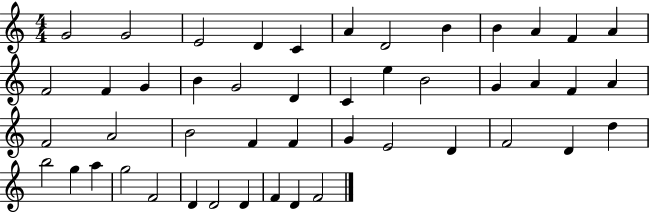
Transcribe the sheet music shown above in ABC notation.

X:1
T:
M:4/4
L:1/8
K:C
G4 G4 | E4 D2 C2 | A2 D4 B2 | B2 A2 F2 A2 |
F4 F2 G2 | B2 G4 D2 | C2 e2 B4 | G2 A2 F2 A2 |
F4 A4 | B4 F2 F2 | G2 E4 D2 | F4 D2 d2 |
b4 g2 a2 | g4 F4 | D2 D4 D2 | F2 D2 F4 |]